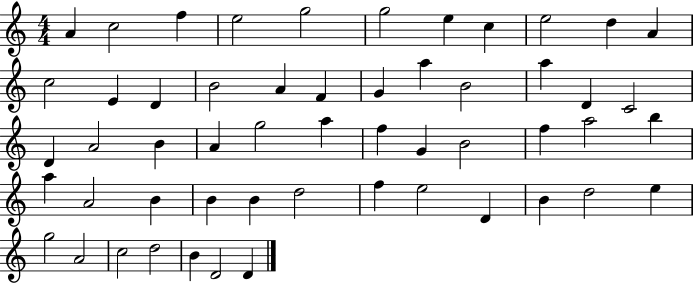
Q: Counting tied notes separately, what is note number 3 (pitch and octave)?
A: F5